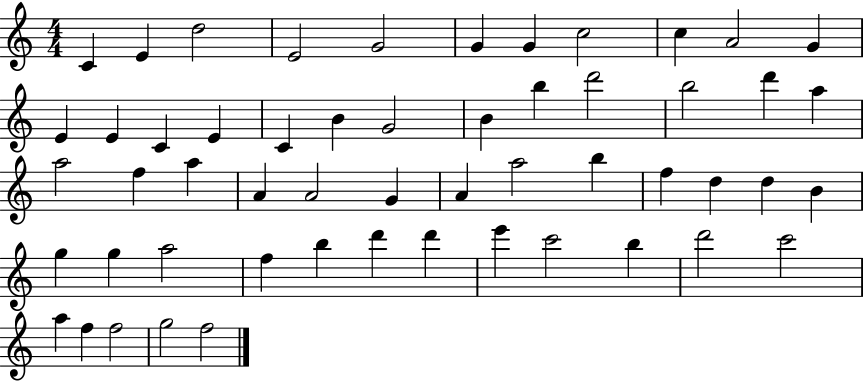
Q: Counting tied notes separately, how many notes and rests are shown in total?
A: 54